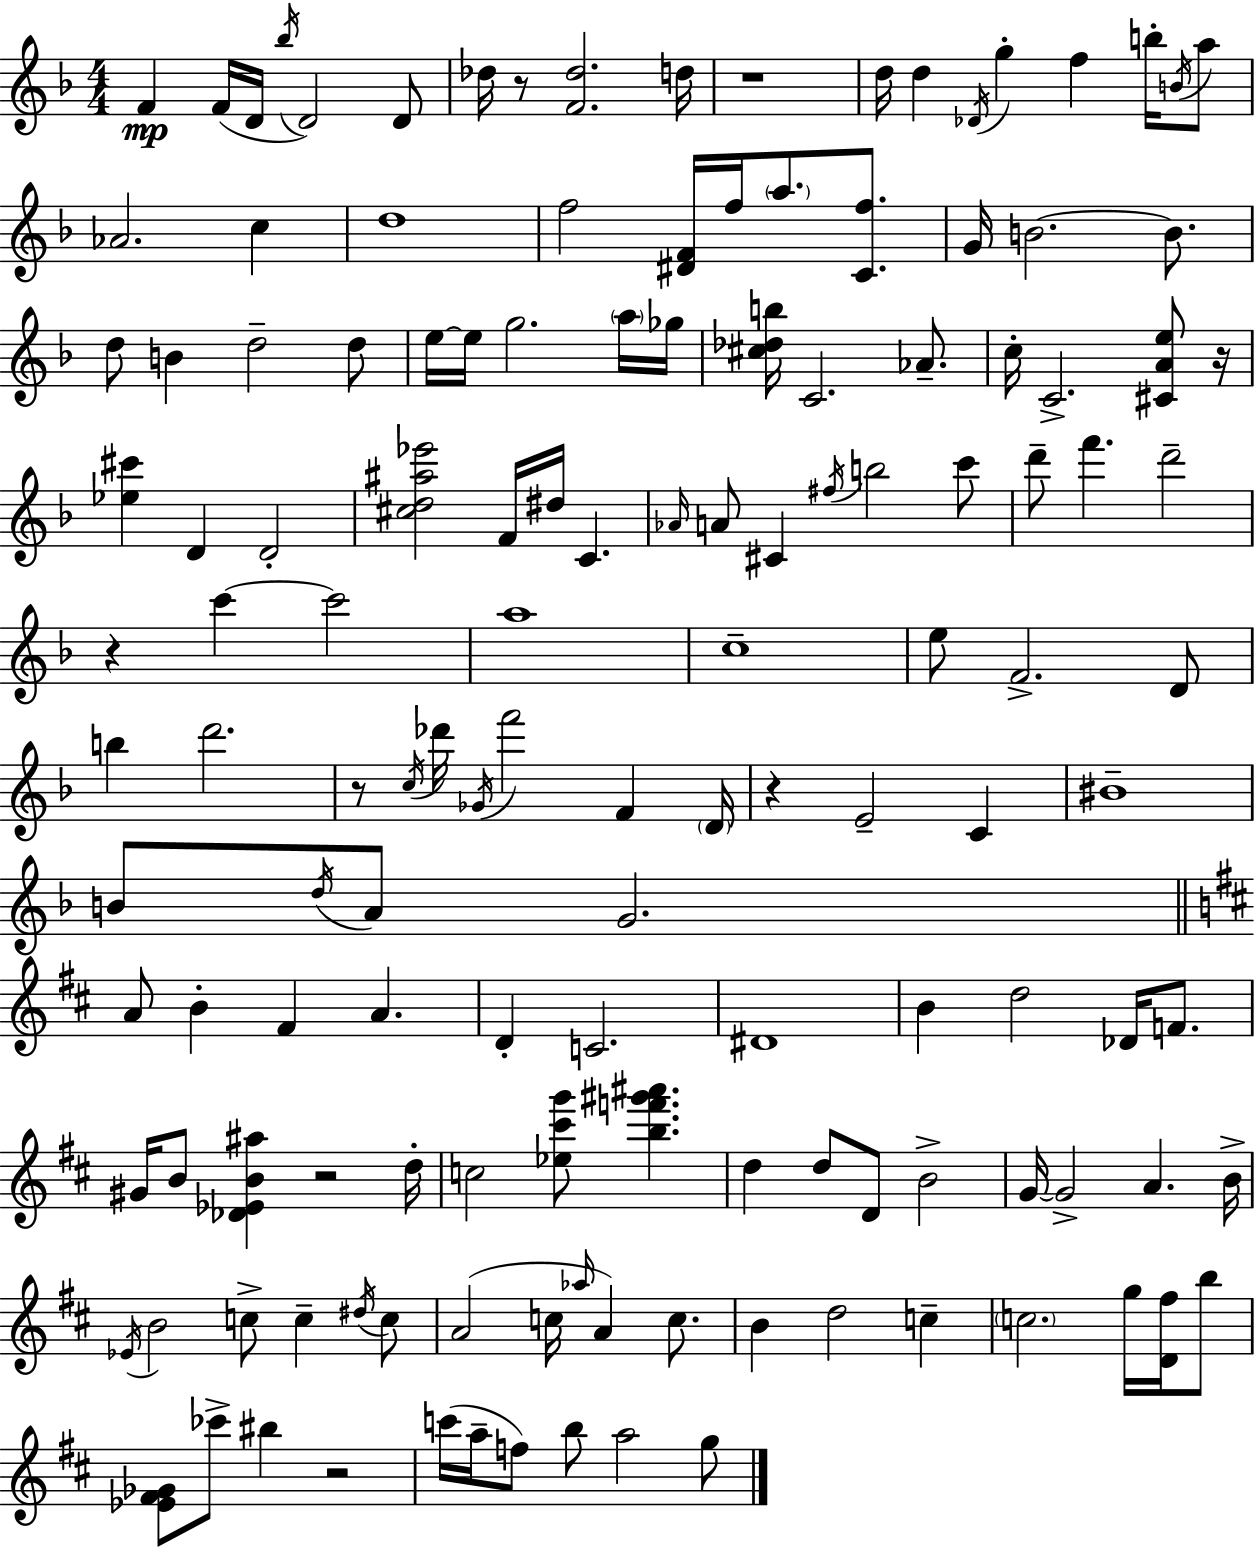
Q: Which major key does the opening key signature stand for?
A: F major